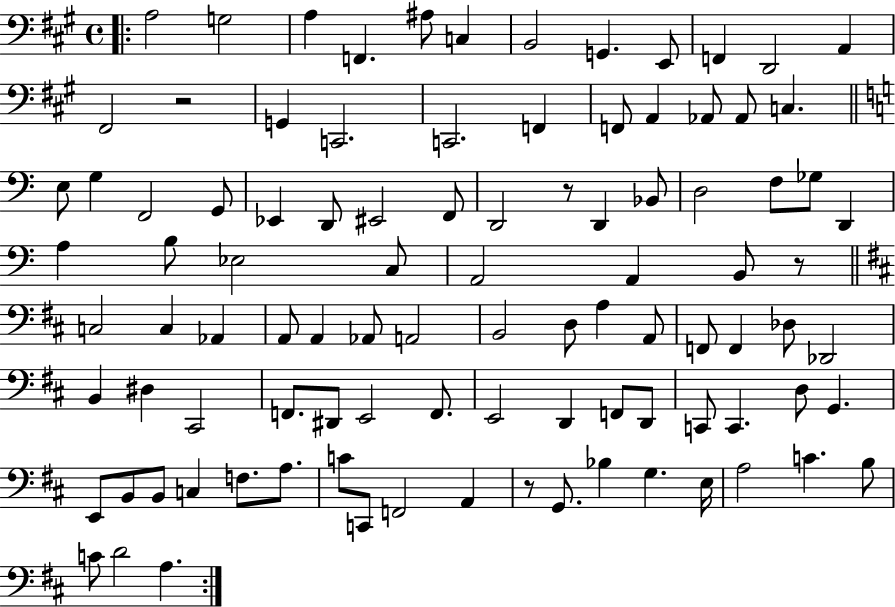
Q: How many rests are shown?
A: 4